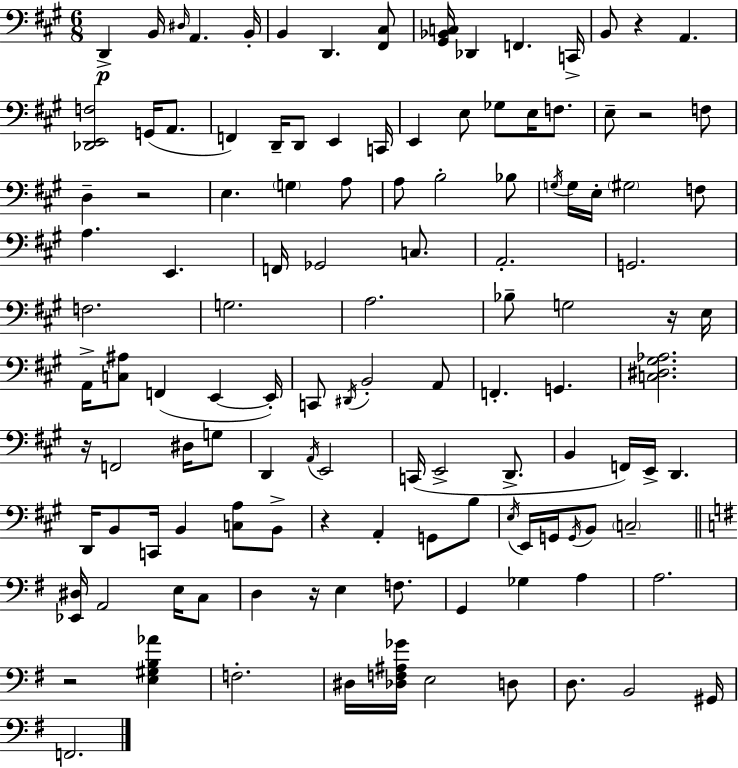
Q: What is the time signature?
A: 6/8